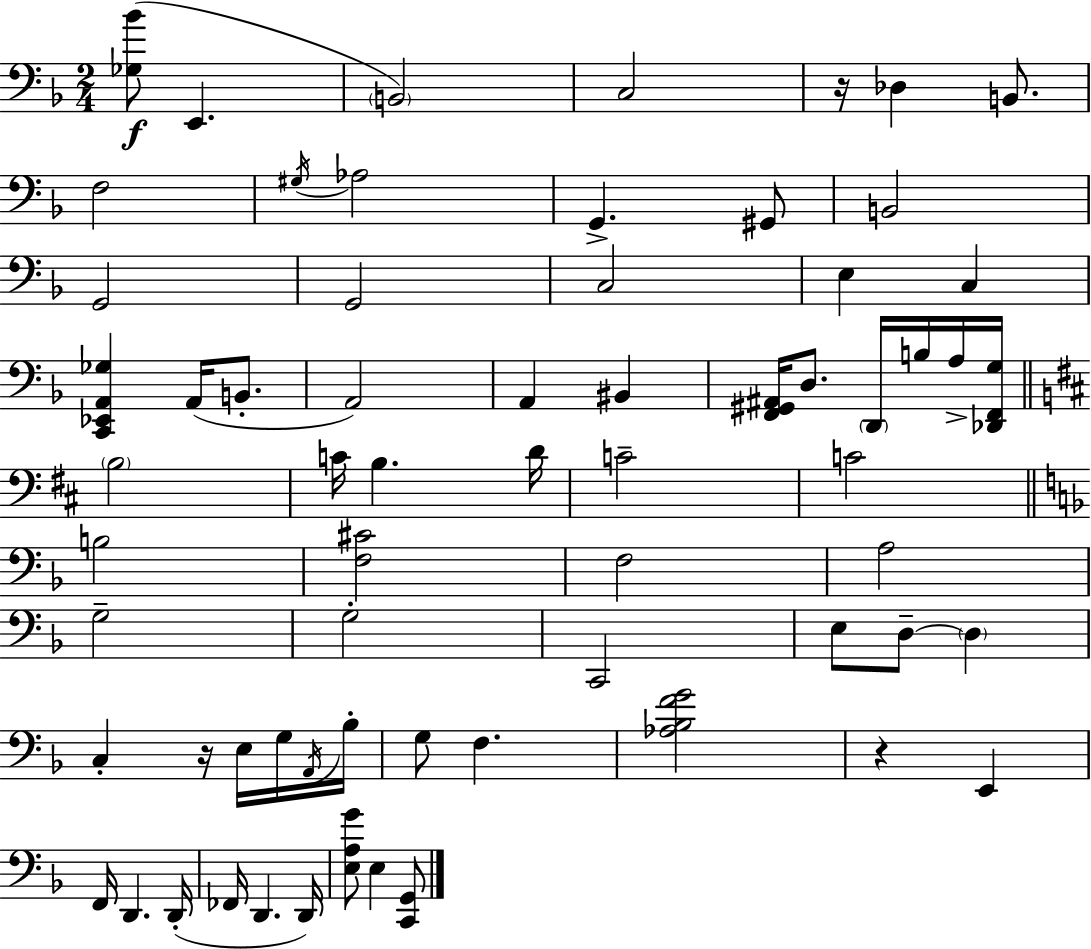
[Gb3,Bb4]/e E2/q. B2/h C3/h R/s Db3/q B2/e. F3/h {G#3/s} Ab3/h G2/q. G#2/e B2/h G2/h G2/h C3/h E3/q C3/q [C2,Eb2,A2,Gb3]/q A2/s B2/e. A2/h A2/q B#2/q [F2,G#2,A#2]/s D3/e. D2/s B3/s A3/s [Db2,F2,G3]/s B3/h C4/s B3/q. D4/s C4/h C4/h B3/h [F3,C#4]/h F3/h A3/h G3/h G3/h C2/h E3/e D3/e D3/q C3/q R/s E3/s G3/s {A2/s} Bb3/s G3/e F3/q. [Ab3,Bb3,F4,G4]/h R/q E2/q F2/s D2/q. D2/s Fb2/s D2/q. D2/s [E3,A3,G4]/e E3/q [C2,G2]/e